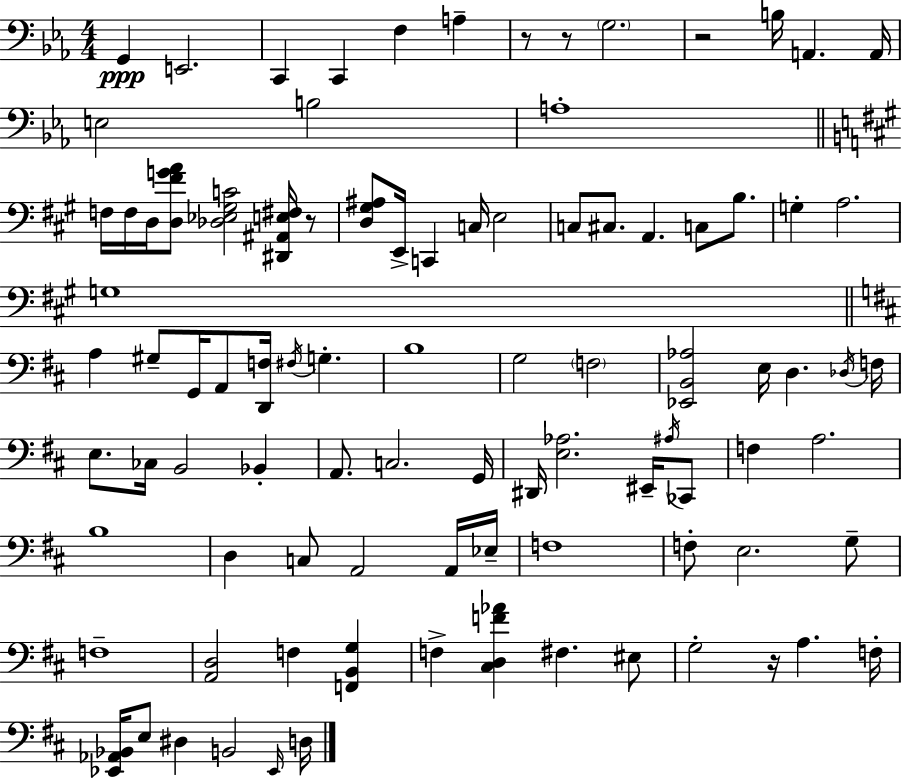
G2/q E2/h. C2/q C2/q F3/q A3/q R/e R/e G3/h. R/h B3/s A2/q. A2/s E3/h B3/h A3/w F3/s F3/s D3/s [D3,F#4,G4,A4]/e [Db3,Eb3,G#3,C4]/h [D#2,A#2,E3,F#3]/s R/e [D3,G#3,A#3]/e E2/s C2/q C3/s E3/h C3/e C#3/e. A2/q. C3/e B3/e. G3/q A3/h. G3/w A3/q G#3/e G2/s A2/e [D2,F3]/s {F#3/s} G3/q. B3/w G3/h F3/h [Eb2,B2,Ab3]/h E3/s D3/q. {Db3/s} F3/s E3/e. Cb3/s B2/h Bb2/q A2/e. C3/h. G2/s D#2/s [E3,Ab3]/h. E#2/s {A#3/s} Cb2/e F3/q A3/h. B3/w D3/q C3/e A2/h A2/s Eb3/s F3/w F3/e E3/h. G3/e F3/w [A2,D3]/h F3/q [F2,B2,G3]/q F3/q [C#3,D3,F4,Ab4]/q F#3/q. E#3/e G3/h R/s A3/q. F3/s [Eb2,Ab2,Bb2]/s E3/e D#3/q B2/h {Eb2/s} D3/s